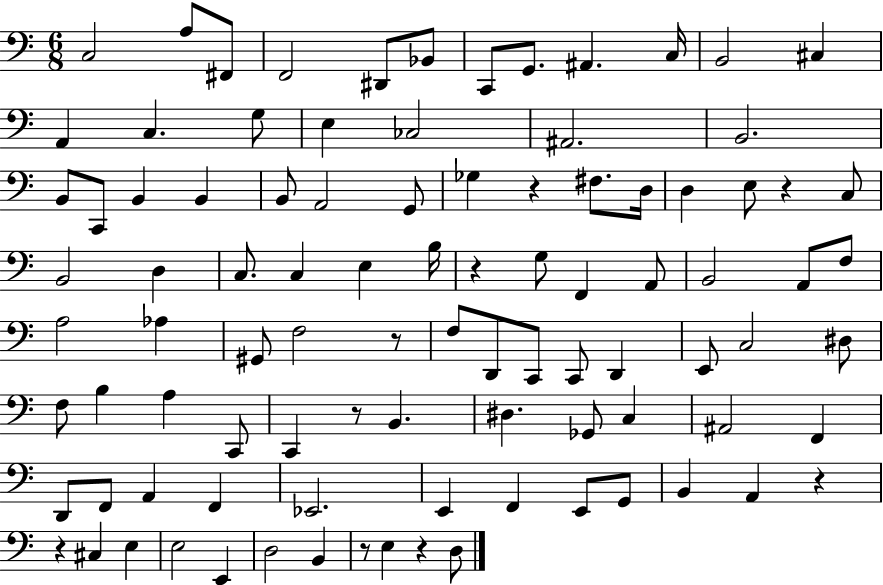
X:1
T:
M:6/8
L:1/8
K:C clef=bass
C,4 A, ^F,, | F,,4 ^D,, _B,, | C,, G,,3/2 ^A,,3 C,/2 | B,,4 ^C,2 |
A,,2 C,3 G, | E,2 _C,4 | ^A,,6 | B,,6 |
B,, C,, B,,2 B,,2 | B,, A,,4 G,, | _G,2 z2 ^F,3/2 D,/2 | D,2 E, z2 C, |
B,,4 D,2 | C,3/2 C,2 E,2 B,/2 | z2 G, F,,2 A,, | B,,4 A,, F, |
A,4 _A,2 | ^G,, F,4 z | F, D,, C,, C,, D,,2 | E,, C,4 ^D, |
F, B,2 A,2 C,, | C,,2 z B,,3 | ^D,3 _G,, C,2 | ^A,,4 F,,2 |
D,, F,, A,,2 F,,2 | _E,,6 | E,,2 F,,2 E,, G,, | B,,2 A,,2 z2 |
z2 ^C,2 E,2 | E,4 E,,2 | D,4 B,,2 | z E,2 z2 D, |]